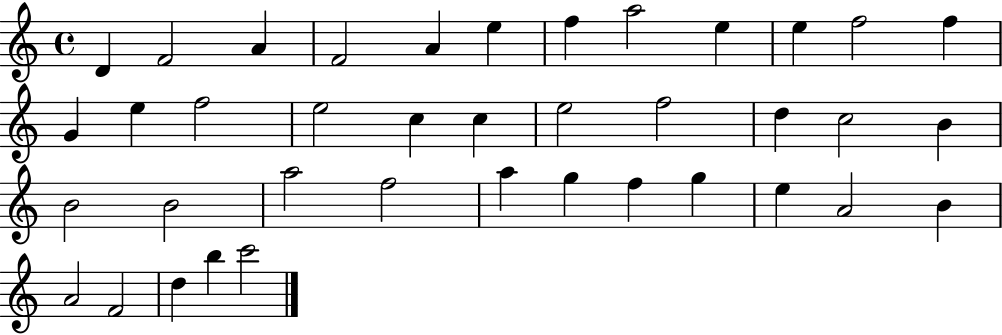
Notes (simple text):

D4/q F4/h A4/q F4/h A4/q E5/q F5/q A5/h E5/q E5/q F5/h F5/q G4/q E5/q F5/h E5/h C5/q C5/q E5/h F5/h D5/q C5/h B4/q B4/h B4/h A5/h F5/h A5/q G5/q F5/q G5/q E5/q A4/h B4/q A4/h F4/h D5/q B5/q C6/h